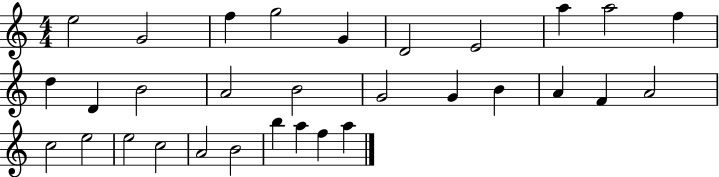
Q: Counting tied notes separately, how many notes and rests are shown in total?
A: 31